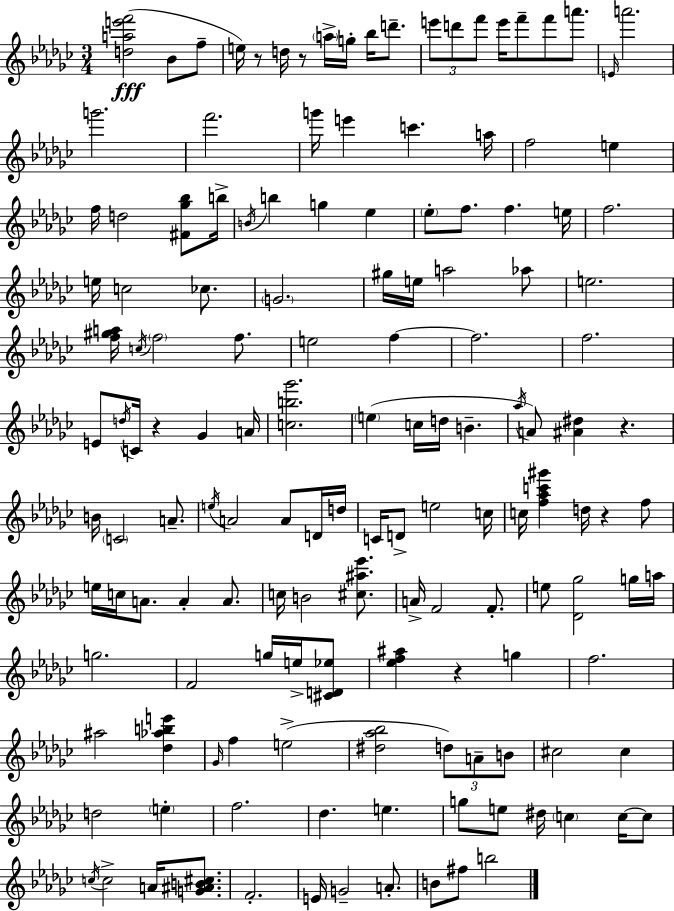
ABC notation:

X:1
T:
M:3/4
L:1/8
K:Ebm
(!fff![=d=a=e'f']4 B !tenuto!f | =e/2) z =d/2 z !accent!=a/2 .=g/2 b/2 !tenuto!=d'3/2 | (3=e' =d' f' =e'/2 !tenuto!f' f' =a'3/2 | {=E/2} =a'6 |
=g'6 | f'6 | =g'/2 =e'2 =c'3 =a/2 | f4 =e2 |
f/2 =d4 [^Fgb] !accent!=b/2 | {/=B/2} =b2 =g2 e2 | .e f3/2 f3 =e/2 | f6 |
=e/2 =c4 _c3/2 | =G6 | ^g/2 =e/2 =a4 _a | =e6 |
[f^g=a]/2 {/=c/2} f4 f3/2 | =e4 f2- | f6 | f6 |
=E {/=d/2} =C/2 z2 G2 =A/2 | [=c=bg']6 | (=e2 =c/2 =d/2 !tenuto!=B3 | {/a/2} =A) [^A^d]2 z3 |
=B/2 =C4 !tenuto!=A3/2 | {/=e/2} =A4 =A =D/2 =d/2 | =C/2 !accent!=D =e4 =c/2 | =c/2 [fa=c'^g']2 =d/2 z2 f |
=e/2 =c/2 =A3/2 .=A2 =A3/2 | =c/2 =B4 [^c^ae']3/2 | !accent!=A/2 F4 .F3/2 | =e [Dg]4 =g/2 =a/2 |
=g6 | F4 =g/2 !accent!=e/2 [^C=D_e] | [ef^a]2 z2 =g2 | f6 |
^a4 [d_a=b=e']2 | {G/2} f2 (!accent!=e4 | [^dab]4 (3=d) !tenuto!=A =B | ^c4 ^c2 |
=d4 .=e2 | f6 | d3 =e3 | =g =e ^d/2 =c2 =c/2- =c |
{/=c/2} !accent!=c4 =A/2 [=G^A=B^c]3/2 | .F6 | =E/2 !tenuto!=G4 .=A3/2 | =B ^f =b4 |]